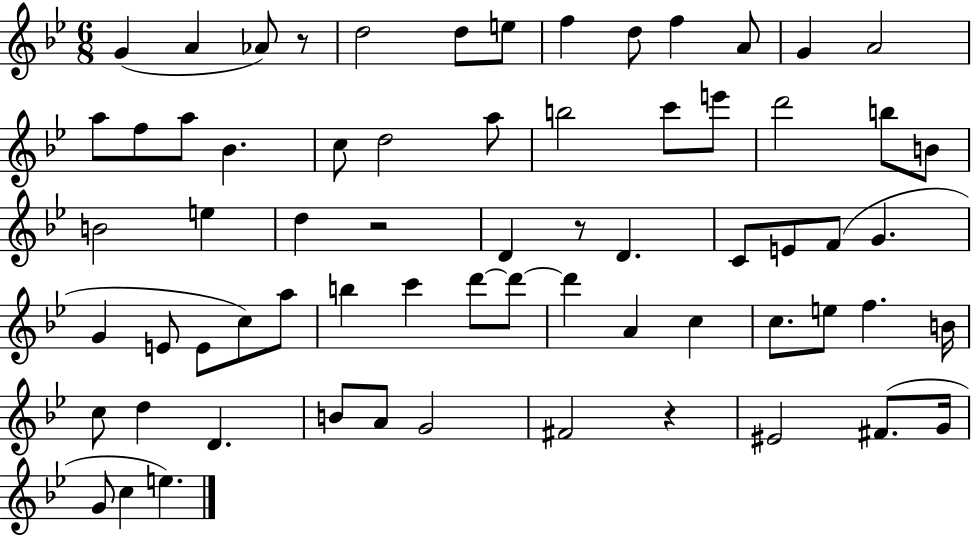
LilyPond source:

{
  \clef treble
  \numericTimeSignature
  \time 6/8
  \key bes \major
  g'4( a'4 aes'8) r8 | d''2 d''8 e''8 | f''4 d''8 f''4 a'8 | g'4 a'2 | \break a''8 f''8 a''8 bes'4. | c''8 d''2 a''8 | b''2 c'''8 e'''8 | d'''2 b''8 b'8 | \break b'2 e''4 | d''4 r2 | d'4 r8 d'4. | c'8 e'8 f'8( g'4. | \break g'4 e'8 e'8 c''8) a''8 | b''4 c'''4 d'''8~ d'''8~ | d'''4 a'4 c''4 | c''8. e''8 f''4. b'16 | \break c''8 d''4 d'4. | b'8 a'8 g'2 | fis'2 r4 | eis'2 fis'8.( g'16 | \break g'8 c''4 e''4.) | \bar "|."
}